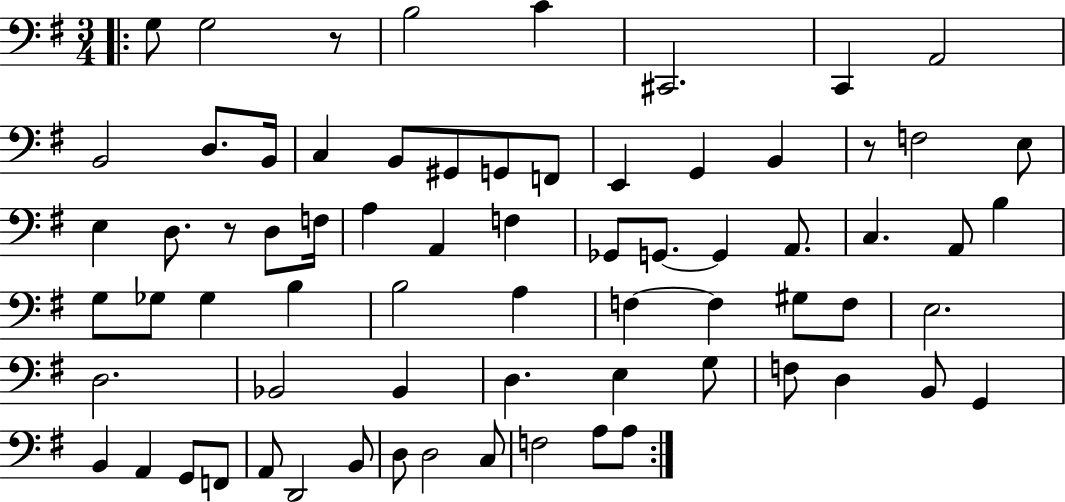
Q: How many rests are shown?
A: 3